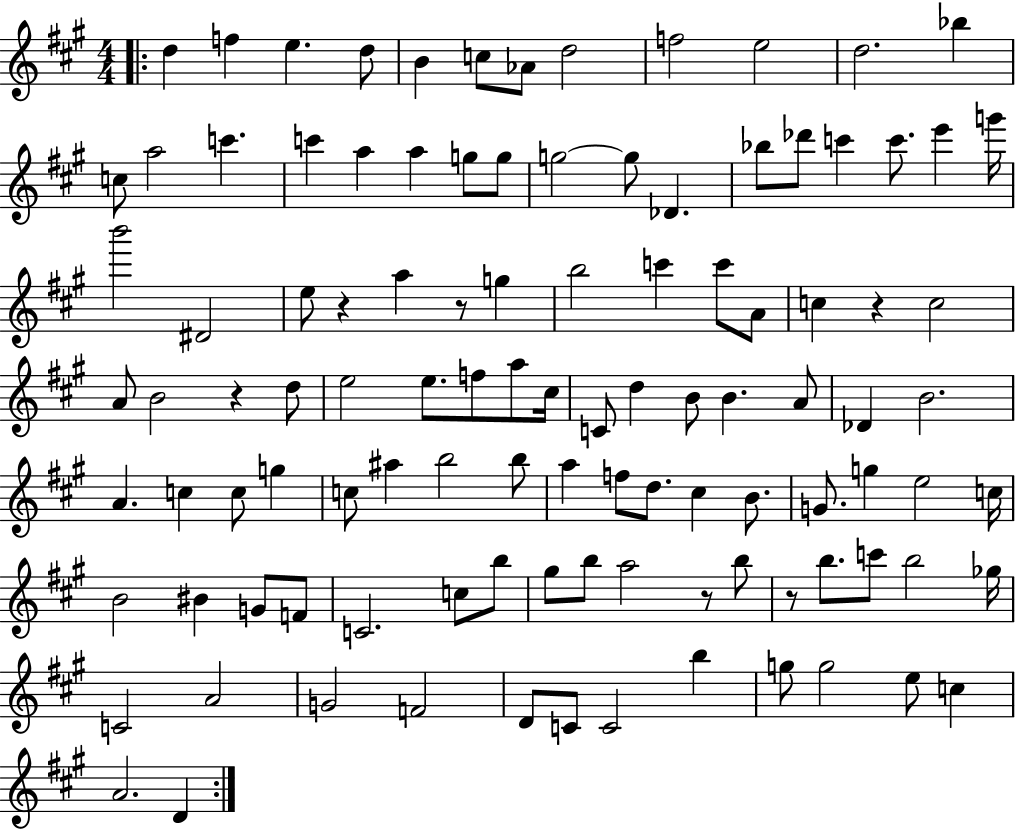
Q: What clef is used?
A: treble